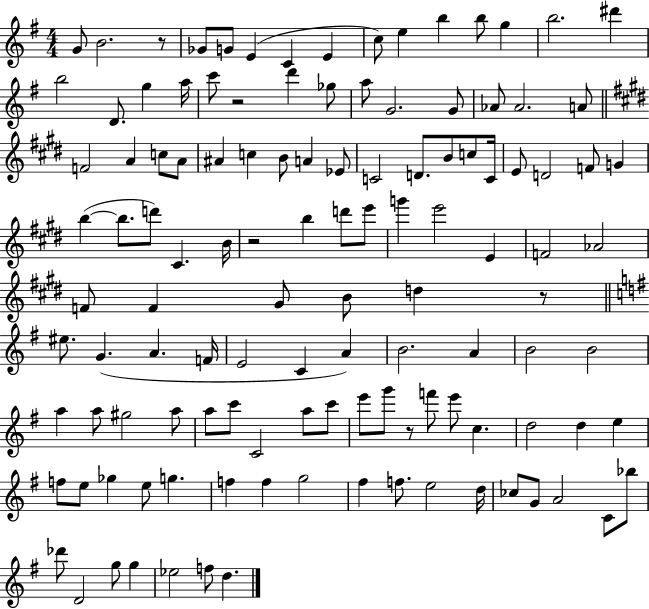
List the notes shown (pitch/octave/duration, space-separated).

G4/e B4/h. R/e Gb4/e G4/e E4/q C4/q E4/q C5/e E5/q B5/q B5/e G5/q B5/h. D#6/q B5/h D4/e. G5/q A5/s C6/e R/h D6/q Gb5/e A5/e G4/h. G4/e Ab4/e Ab4/h. A4/e F4/h A4/q C5/e A4/e A#4/q C5/q B4/e A4/q Eb4/e C4/h D4/e. B4/e C5/e C4/s E4/e D4/h F4/e G4/q B5/q B5/e. D6/e C#4/q. B4/s R/h B5/q D6/e E6/e G6/q E6/h E4/q F4/h Ab4/h F4/e F4/q G#4/e B4/e D5/q R/e E#5/e. G4/q. A4/q. F4/s E4/h C4/q A4/q B4/h. A4/q B4/h B4/h A5/q A5/e G#5/h A5/e A5/e C6/e C4/h A5/e C6/e E6/e G6/e R/e F6/e E6/e C5/q. D5/h D5/q E5/q F5/e E5/e Gb5/q E5/e G5/q. F5/q F5/q G5/h F#5/q F5/e. E5/h D5/s Cb5/e G4/e A4/h C4/e Bb5/e Db6/e D4/h G5/e G5/q Eb5/h F5/e D5/q.